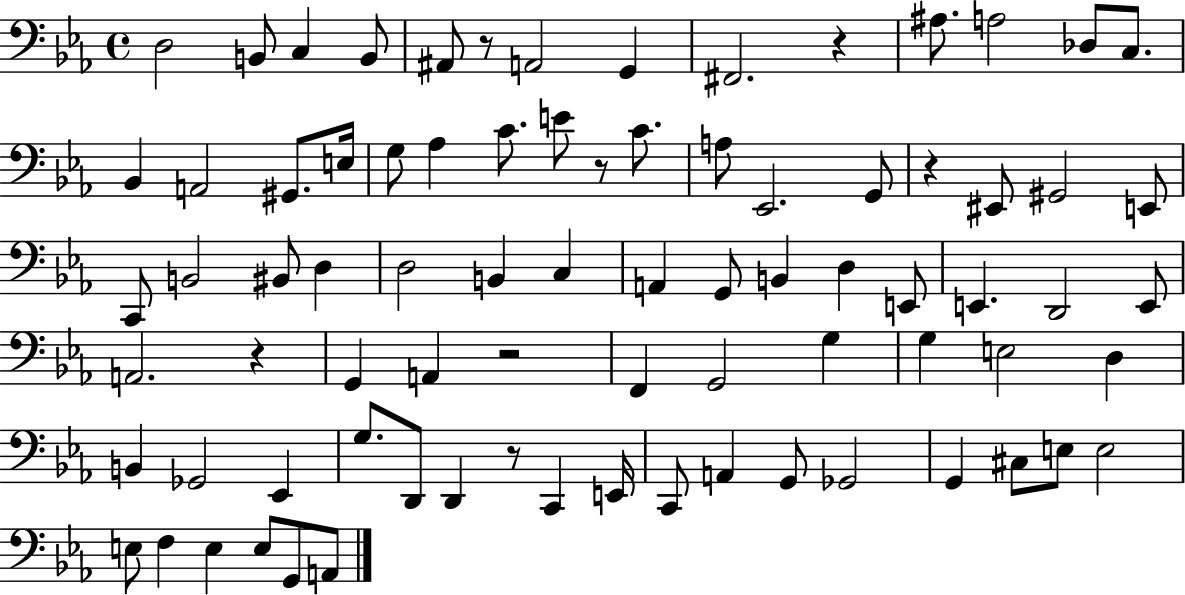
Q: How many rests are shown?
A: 7